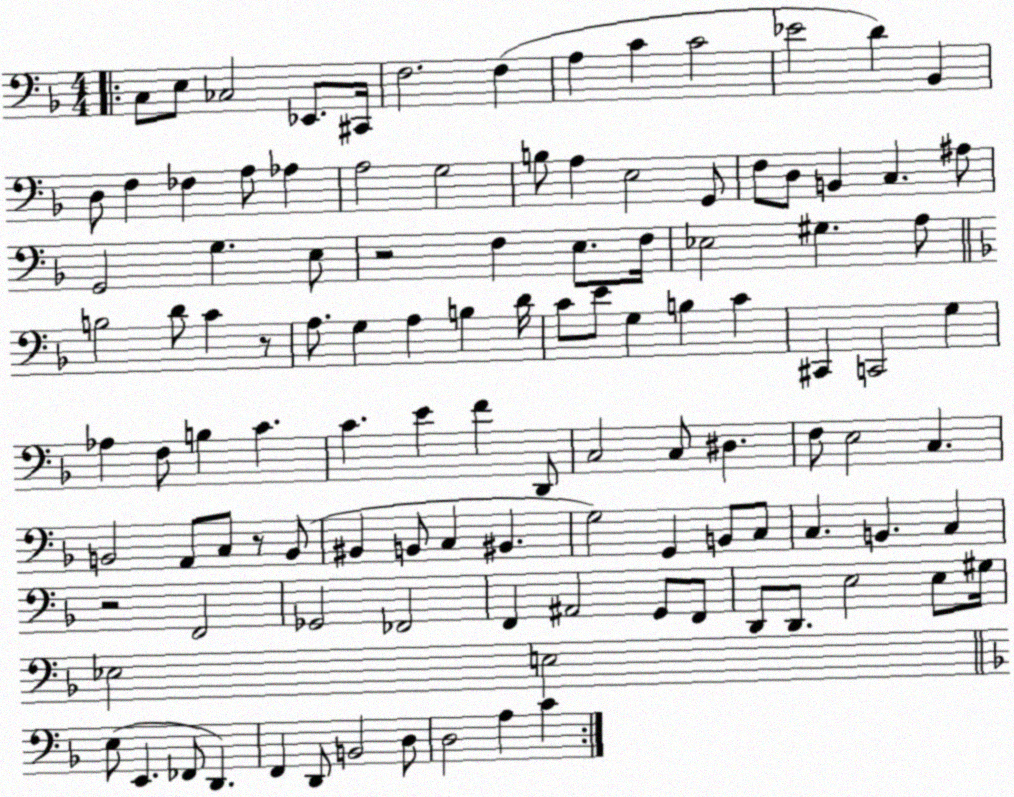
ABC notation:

X:1
T:
M:4/4
L:1/8
K:F clef=bass
|: C, E, _C,4 _E,,3/2 ^C,,/2 | F,6 (F,2 | A,2 C2 C4 | _E4 D2) B,,2 |
D, F,2 _F,2 A, _A,2 | A,4 G,4 | =B, A,2 E,4 G,, | F, D, =B,,2 C,3 ^A, |
G,,4 G,3 E, | z4 F,2 E,3/2 F,/2 | _E,4 ^G,3 A, ||
K:F clef=bass
=B,4 D C2 z | A,3/2 G,2 A,2 =B,2 D/2 | C E G,2 =B,2 C2 | ^C,,2 =C,,4 G,2 |
_A,2 F, =B,2 C3 | C3 E2 F2 D,, | C,4 C, ^D,3 | F, E,4 C,3 |
=B,,4 A,, C, z (=B,, | ^B,,2 =B,, C,2 ^B,,3 | G,4) G,,2 =B,, C, | C,3 =B,,3 C,2 |
z4 F,,4 | _G,,4 _F,,4 | F,,2 ^A,,4 G,, F,, | D,, D,,3/2 E,4 E, ^G,/2 |
_E,4 =E,4 ||
K:F clef=bass
(E, E,,3 _F,, D,,3) | F,,2 D,, =B,,4 D, | D,4 A,2 C2 :|